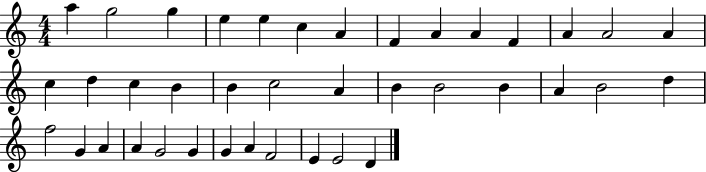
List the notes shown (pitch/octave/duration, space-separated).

A5/q G5/h G5/q E5/q E5/q C5/q A4/q F4/q A4/q A4/q F4/q A4/q A4/h A4/q C5/q D5/q C5/q B4/q B4/q C5/h A4/q B4/q B4/h B4/q A4/q B4/h D5/q F5/h G4/q A4/q A4/q G4/h G4/q G4/q A4/q F4/h E4/q E4/h D4/q